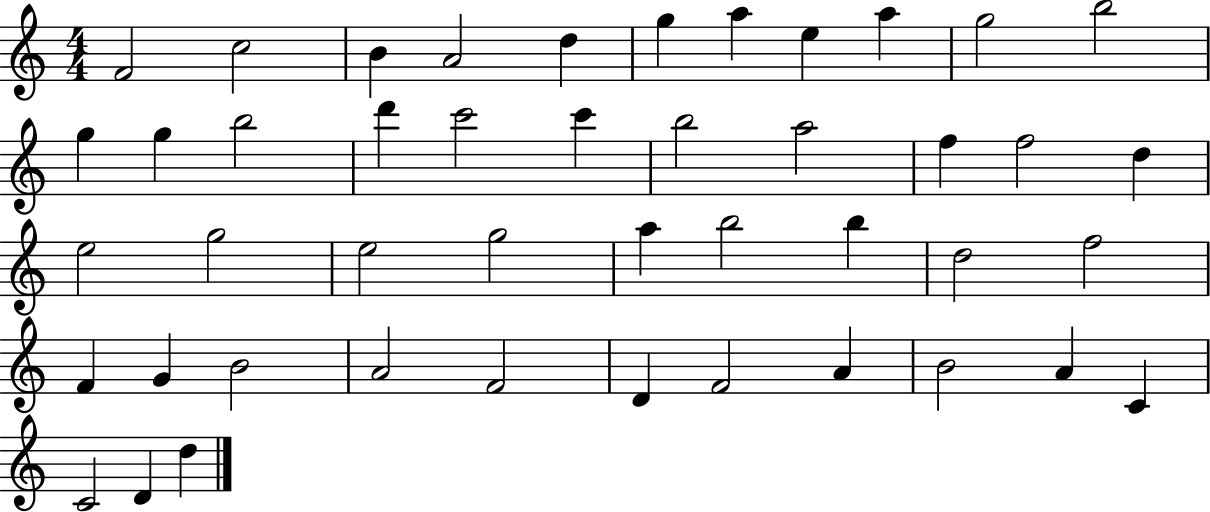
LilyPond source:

{
  \clef treble
  \numericTimeSignature
  \time 4/4
  \key c \major
  f'2 c''2 | b'4 a'2 d''4 | g''4 a''4 e''4 a''4 | g''2 b''2 | \break g''4 g''4 b''2 | d'''4 c'''2 c'''4 | b''2 a''2 | f''4 f''2 d''4 | \break e''2 g''2 | e''2 g''2 | a''4 b''2 b''4 | d''2 f''2 | \break f'4 g'4 b'2 | a'2 f'2 | d'4 f'2 a'4 | b'2 a'4 c'4 | \break c'2 d'4 d''4 | \bar "|."
}